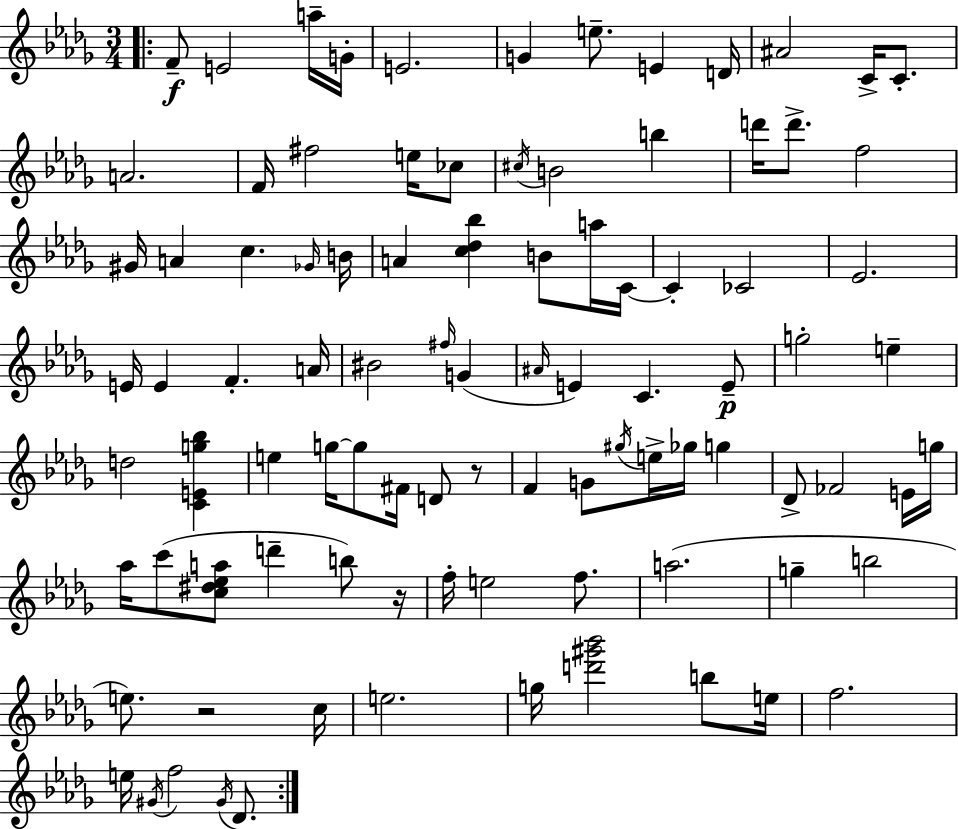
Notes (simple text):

F4/e E4/h A5/s G4/s E4/h. G4/q E5/e. E4/q D4/s A#4/h C4/s C4/e. A4/h. F4/s F#5/h E5/s Cb5/e {C#5/s} B4/h B5/q D6/s D6/e. F5/h G#4/s A4/q C5/q. {Gb4/s} B4/s A4/q [C5,Db5,Bb5]/q B4/e A5/s C4/s C4/q Cb4/h Eb4/h. E4/s E4/q F4/q. A4/s B#4/h {F#5/s} G4/q {A#4/s} E4/q C4/q. E4/e G5/h E5/q D5/h [C4,E4,G5,Bb5]/q E5/q G5/s G5/e F#4/s D4/e R/e F4/q G4/e {G#5/s} E5/s Gb5/s G5/q Db4/e Fb4/h E4/s G5/s Ab5/s C6/e [C5,D#5,Eb5,A5]/e D6/q B5/e R/s F5/s E5/h F5/e. A5/h. G5/q B5/h E5/e. R/h C5/s E5/h. G5/s [D6,G#6,Bb6]/h B5/e E5/s F5/h. E5/s {G#4/s} F5/h {G#4/s} Db4/e.